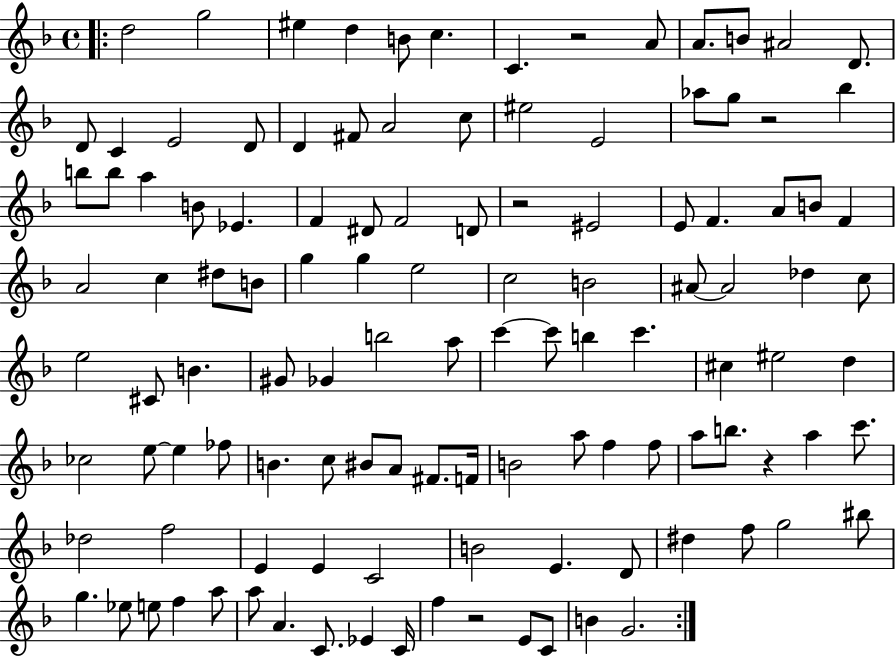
X:1
T:
M:C
L:1/8
K:F
|: d4 g4 | ^e2 d2 =B c3 | C3 z4 A | A3/2 =B ^A4 D3/2 |
D C2 E4 D | D2 ^F A4 c | ^e4 =E4 | _a g z4 b2 |
=b =b a2 =B _E3 | F2 ^D F4 =D | z4 ^E4 | E F3 A =B F2 |
A4 c2 ^d =B | g2 g2 e4 | c4 =B4 | ^A- ^A4 _d2 c |
e4 ^C =B3 | ^G _G2 =b4 a | c'2- c' =b2 c'3 | ^c2 ^e4 d2 |
_c4 e- e2 _f | =B3 c ^B A ^F3/2 =F/2 | =B4 a f2 f | a =b3/2 z2 a2 c'3/2 |
_d4 f4 | E2 E2 C4 | =B4 E3 D | ^d2 f g4 ^b |
g3 _e =e f2 a | a A3 C3/2 _E2 C/2 | f2 z4 E C | =B2 G6 :|